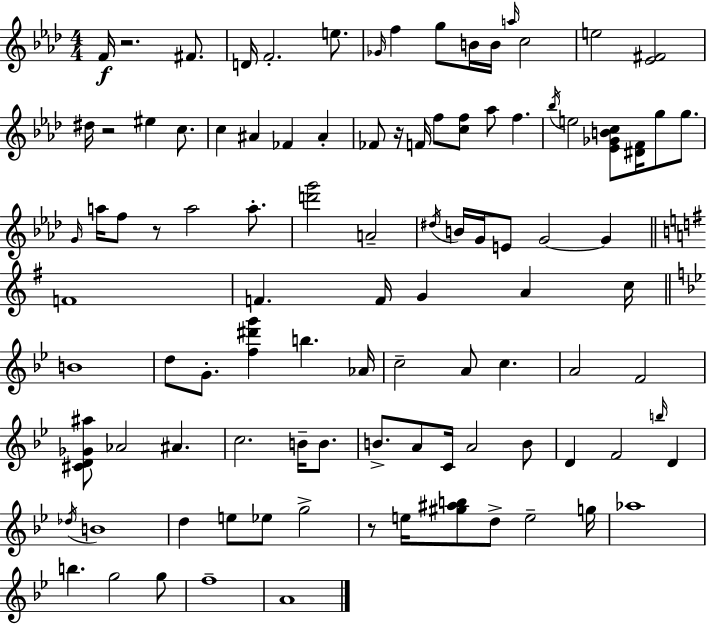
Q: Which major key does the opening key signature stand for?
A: Ab major